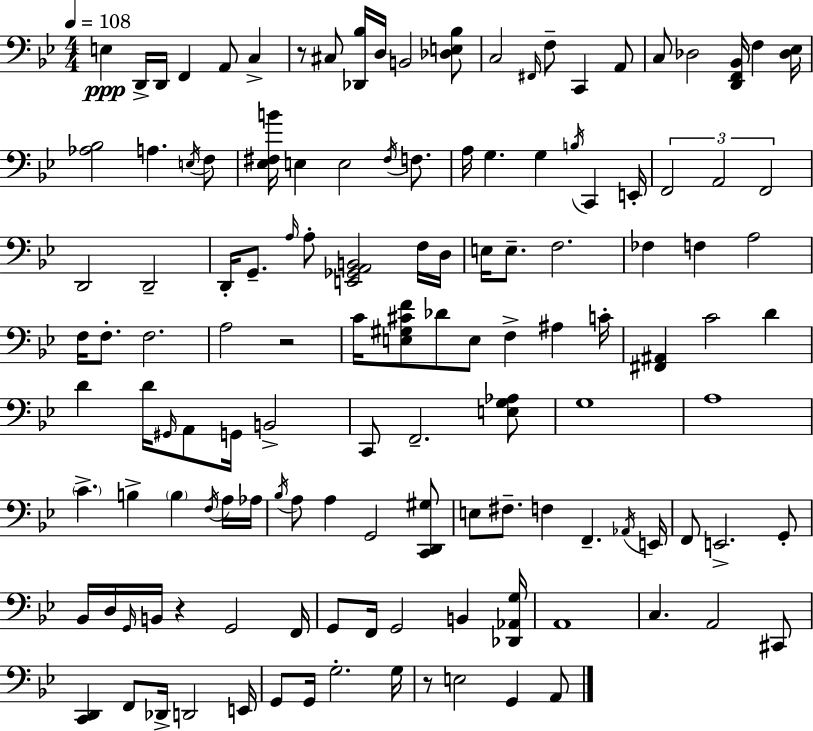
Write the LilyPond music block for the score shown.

{
  \clef bass
  \numericTimeSignature
  \time 4/4
  \key g \minor
  \tempo 4 = 108
  e4\ppp d,16-> d,16 f,4 a,8 c4-> | r8 cis8 <des, bes>16 d16 b,2 <des e bes>8 | c2 \grace { fis,16 } f8-- c,4 a,8 | c8 des2 <d, f, bes,>16 f4 <des ees>16 | \break <aes bes>2 a4. \acciaccatura { e16 } f8 | <ees fis b'>16 e4 e2 \acciaccatura { fis16 } f8. | a16 g4. g4 \acciaccatura { b16 } c,4 e,16-. | \tuplet 3/2 { f,2 a,2 f,2 } | \break d,2 d,2-- | d,16-. g,8.-- \grace { a16 } a8-. <e, ges, a, b,>2 f16 d16 | e16 e8.-- f2. | fes4 f4 a2 | \break f16 f8.-. f2. | a2 r2 | c'16 <e gis cis' f'>8 des'8 e8 f4-> ais4 c'16-. | <fis, ais,>4 c'2 d'4 | \break d'4 d'16 \grace { gis,16 } a,8 g,16 b,2-> | c,8 f,2.-- <e g aes>8 | g1 | a1 | \break \parenthesize c'4.-> b4-> \parenthesize b4 \acciaccatura { f16 } a16 aes16 | \acciaccatura { bes16 } a8 a4 g,2 <c, d, gis>8 | e8 fis8.-- f4 f,4.-- \acciaccatura { aes,16 } e,16 | f,8 e,2.-> g,8-. | \break bes,16 d16 \grace { g,16 } b,16 r4 g,2 f,16 | g,8 f,16 g,2 b,4 <des, aes, g>16 | a,1 | c4. a,2 cis,8 | \break <c, d,>4 f,8 des,16-> d,2 e,16 | g,8 g,16 g2.-. g16 | r8 e2 g,4 a,8 | \bar "|."
}